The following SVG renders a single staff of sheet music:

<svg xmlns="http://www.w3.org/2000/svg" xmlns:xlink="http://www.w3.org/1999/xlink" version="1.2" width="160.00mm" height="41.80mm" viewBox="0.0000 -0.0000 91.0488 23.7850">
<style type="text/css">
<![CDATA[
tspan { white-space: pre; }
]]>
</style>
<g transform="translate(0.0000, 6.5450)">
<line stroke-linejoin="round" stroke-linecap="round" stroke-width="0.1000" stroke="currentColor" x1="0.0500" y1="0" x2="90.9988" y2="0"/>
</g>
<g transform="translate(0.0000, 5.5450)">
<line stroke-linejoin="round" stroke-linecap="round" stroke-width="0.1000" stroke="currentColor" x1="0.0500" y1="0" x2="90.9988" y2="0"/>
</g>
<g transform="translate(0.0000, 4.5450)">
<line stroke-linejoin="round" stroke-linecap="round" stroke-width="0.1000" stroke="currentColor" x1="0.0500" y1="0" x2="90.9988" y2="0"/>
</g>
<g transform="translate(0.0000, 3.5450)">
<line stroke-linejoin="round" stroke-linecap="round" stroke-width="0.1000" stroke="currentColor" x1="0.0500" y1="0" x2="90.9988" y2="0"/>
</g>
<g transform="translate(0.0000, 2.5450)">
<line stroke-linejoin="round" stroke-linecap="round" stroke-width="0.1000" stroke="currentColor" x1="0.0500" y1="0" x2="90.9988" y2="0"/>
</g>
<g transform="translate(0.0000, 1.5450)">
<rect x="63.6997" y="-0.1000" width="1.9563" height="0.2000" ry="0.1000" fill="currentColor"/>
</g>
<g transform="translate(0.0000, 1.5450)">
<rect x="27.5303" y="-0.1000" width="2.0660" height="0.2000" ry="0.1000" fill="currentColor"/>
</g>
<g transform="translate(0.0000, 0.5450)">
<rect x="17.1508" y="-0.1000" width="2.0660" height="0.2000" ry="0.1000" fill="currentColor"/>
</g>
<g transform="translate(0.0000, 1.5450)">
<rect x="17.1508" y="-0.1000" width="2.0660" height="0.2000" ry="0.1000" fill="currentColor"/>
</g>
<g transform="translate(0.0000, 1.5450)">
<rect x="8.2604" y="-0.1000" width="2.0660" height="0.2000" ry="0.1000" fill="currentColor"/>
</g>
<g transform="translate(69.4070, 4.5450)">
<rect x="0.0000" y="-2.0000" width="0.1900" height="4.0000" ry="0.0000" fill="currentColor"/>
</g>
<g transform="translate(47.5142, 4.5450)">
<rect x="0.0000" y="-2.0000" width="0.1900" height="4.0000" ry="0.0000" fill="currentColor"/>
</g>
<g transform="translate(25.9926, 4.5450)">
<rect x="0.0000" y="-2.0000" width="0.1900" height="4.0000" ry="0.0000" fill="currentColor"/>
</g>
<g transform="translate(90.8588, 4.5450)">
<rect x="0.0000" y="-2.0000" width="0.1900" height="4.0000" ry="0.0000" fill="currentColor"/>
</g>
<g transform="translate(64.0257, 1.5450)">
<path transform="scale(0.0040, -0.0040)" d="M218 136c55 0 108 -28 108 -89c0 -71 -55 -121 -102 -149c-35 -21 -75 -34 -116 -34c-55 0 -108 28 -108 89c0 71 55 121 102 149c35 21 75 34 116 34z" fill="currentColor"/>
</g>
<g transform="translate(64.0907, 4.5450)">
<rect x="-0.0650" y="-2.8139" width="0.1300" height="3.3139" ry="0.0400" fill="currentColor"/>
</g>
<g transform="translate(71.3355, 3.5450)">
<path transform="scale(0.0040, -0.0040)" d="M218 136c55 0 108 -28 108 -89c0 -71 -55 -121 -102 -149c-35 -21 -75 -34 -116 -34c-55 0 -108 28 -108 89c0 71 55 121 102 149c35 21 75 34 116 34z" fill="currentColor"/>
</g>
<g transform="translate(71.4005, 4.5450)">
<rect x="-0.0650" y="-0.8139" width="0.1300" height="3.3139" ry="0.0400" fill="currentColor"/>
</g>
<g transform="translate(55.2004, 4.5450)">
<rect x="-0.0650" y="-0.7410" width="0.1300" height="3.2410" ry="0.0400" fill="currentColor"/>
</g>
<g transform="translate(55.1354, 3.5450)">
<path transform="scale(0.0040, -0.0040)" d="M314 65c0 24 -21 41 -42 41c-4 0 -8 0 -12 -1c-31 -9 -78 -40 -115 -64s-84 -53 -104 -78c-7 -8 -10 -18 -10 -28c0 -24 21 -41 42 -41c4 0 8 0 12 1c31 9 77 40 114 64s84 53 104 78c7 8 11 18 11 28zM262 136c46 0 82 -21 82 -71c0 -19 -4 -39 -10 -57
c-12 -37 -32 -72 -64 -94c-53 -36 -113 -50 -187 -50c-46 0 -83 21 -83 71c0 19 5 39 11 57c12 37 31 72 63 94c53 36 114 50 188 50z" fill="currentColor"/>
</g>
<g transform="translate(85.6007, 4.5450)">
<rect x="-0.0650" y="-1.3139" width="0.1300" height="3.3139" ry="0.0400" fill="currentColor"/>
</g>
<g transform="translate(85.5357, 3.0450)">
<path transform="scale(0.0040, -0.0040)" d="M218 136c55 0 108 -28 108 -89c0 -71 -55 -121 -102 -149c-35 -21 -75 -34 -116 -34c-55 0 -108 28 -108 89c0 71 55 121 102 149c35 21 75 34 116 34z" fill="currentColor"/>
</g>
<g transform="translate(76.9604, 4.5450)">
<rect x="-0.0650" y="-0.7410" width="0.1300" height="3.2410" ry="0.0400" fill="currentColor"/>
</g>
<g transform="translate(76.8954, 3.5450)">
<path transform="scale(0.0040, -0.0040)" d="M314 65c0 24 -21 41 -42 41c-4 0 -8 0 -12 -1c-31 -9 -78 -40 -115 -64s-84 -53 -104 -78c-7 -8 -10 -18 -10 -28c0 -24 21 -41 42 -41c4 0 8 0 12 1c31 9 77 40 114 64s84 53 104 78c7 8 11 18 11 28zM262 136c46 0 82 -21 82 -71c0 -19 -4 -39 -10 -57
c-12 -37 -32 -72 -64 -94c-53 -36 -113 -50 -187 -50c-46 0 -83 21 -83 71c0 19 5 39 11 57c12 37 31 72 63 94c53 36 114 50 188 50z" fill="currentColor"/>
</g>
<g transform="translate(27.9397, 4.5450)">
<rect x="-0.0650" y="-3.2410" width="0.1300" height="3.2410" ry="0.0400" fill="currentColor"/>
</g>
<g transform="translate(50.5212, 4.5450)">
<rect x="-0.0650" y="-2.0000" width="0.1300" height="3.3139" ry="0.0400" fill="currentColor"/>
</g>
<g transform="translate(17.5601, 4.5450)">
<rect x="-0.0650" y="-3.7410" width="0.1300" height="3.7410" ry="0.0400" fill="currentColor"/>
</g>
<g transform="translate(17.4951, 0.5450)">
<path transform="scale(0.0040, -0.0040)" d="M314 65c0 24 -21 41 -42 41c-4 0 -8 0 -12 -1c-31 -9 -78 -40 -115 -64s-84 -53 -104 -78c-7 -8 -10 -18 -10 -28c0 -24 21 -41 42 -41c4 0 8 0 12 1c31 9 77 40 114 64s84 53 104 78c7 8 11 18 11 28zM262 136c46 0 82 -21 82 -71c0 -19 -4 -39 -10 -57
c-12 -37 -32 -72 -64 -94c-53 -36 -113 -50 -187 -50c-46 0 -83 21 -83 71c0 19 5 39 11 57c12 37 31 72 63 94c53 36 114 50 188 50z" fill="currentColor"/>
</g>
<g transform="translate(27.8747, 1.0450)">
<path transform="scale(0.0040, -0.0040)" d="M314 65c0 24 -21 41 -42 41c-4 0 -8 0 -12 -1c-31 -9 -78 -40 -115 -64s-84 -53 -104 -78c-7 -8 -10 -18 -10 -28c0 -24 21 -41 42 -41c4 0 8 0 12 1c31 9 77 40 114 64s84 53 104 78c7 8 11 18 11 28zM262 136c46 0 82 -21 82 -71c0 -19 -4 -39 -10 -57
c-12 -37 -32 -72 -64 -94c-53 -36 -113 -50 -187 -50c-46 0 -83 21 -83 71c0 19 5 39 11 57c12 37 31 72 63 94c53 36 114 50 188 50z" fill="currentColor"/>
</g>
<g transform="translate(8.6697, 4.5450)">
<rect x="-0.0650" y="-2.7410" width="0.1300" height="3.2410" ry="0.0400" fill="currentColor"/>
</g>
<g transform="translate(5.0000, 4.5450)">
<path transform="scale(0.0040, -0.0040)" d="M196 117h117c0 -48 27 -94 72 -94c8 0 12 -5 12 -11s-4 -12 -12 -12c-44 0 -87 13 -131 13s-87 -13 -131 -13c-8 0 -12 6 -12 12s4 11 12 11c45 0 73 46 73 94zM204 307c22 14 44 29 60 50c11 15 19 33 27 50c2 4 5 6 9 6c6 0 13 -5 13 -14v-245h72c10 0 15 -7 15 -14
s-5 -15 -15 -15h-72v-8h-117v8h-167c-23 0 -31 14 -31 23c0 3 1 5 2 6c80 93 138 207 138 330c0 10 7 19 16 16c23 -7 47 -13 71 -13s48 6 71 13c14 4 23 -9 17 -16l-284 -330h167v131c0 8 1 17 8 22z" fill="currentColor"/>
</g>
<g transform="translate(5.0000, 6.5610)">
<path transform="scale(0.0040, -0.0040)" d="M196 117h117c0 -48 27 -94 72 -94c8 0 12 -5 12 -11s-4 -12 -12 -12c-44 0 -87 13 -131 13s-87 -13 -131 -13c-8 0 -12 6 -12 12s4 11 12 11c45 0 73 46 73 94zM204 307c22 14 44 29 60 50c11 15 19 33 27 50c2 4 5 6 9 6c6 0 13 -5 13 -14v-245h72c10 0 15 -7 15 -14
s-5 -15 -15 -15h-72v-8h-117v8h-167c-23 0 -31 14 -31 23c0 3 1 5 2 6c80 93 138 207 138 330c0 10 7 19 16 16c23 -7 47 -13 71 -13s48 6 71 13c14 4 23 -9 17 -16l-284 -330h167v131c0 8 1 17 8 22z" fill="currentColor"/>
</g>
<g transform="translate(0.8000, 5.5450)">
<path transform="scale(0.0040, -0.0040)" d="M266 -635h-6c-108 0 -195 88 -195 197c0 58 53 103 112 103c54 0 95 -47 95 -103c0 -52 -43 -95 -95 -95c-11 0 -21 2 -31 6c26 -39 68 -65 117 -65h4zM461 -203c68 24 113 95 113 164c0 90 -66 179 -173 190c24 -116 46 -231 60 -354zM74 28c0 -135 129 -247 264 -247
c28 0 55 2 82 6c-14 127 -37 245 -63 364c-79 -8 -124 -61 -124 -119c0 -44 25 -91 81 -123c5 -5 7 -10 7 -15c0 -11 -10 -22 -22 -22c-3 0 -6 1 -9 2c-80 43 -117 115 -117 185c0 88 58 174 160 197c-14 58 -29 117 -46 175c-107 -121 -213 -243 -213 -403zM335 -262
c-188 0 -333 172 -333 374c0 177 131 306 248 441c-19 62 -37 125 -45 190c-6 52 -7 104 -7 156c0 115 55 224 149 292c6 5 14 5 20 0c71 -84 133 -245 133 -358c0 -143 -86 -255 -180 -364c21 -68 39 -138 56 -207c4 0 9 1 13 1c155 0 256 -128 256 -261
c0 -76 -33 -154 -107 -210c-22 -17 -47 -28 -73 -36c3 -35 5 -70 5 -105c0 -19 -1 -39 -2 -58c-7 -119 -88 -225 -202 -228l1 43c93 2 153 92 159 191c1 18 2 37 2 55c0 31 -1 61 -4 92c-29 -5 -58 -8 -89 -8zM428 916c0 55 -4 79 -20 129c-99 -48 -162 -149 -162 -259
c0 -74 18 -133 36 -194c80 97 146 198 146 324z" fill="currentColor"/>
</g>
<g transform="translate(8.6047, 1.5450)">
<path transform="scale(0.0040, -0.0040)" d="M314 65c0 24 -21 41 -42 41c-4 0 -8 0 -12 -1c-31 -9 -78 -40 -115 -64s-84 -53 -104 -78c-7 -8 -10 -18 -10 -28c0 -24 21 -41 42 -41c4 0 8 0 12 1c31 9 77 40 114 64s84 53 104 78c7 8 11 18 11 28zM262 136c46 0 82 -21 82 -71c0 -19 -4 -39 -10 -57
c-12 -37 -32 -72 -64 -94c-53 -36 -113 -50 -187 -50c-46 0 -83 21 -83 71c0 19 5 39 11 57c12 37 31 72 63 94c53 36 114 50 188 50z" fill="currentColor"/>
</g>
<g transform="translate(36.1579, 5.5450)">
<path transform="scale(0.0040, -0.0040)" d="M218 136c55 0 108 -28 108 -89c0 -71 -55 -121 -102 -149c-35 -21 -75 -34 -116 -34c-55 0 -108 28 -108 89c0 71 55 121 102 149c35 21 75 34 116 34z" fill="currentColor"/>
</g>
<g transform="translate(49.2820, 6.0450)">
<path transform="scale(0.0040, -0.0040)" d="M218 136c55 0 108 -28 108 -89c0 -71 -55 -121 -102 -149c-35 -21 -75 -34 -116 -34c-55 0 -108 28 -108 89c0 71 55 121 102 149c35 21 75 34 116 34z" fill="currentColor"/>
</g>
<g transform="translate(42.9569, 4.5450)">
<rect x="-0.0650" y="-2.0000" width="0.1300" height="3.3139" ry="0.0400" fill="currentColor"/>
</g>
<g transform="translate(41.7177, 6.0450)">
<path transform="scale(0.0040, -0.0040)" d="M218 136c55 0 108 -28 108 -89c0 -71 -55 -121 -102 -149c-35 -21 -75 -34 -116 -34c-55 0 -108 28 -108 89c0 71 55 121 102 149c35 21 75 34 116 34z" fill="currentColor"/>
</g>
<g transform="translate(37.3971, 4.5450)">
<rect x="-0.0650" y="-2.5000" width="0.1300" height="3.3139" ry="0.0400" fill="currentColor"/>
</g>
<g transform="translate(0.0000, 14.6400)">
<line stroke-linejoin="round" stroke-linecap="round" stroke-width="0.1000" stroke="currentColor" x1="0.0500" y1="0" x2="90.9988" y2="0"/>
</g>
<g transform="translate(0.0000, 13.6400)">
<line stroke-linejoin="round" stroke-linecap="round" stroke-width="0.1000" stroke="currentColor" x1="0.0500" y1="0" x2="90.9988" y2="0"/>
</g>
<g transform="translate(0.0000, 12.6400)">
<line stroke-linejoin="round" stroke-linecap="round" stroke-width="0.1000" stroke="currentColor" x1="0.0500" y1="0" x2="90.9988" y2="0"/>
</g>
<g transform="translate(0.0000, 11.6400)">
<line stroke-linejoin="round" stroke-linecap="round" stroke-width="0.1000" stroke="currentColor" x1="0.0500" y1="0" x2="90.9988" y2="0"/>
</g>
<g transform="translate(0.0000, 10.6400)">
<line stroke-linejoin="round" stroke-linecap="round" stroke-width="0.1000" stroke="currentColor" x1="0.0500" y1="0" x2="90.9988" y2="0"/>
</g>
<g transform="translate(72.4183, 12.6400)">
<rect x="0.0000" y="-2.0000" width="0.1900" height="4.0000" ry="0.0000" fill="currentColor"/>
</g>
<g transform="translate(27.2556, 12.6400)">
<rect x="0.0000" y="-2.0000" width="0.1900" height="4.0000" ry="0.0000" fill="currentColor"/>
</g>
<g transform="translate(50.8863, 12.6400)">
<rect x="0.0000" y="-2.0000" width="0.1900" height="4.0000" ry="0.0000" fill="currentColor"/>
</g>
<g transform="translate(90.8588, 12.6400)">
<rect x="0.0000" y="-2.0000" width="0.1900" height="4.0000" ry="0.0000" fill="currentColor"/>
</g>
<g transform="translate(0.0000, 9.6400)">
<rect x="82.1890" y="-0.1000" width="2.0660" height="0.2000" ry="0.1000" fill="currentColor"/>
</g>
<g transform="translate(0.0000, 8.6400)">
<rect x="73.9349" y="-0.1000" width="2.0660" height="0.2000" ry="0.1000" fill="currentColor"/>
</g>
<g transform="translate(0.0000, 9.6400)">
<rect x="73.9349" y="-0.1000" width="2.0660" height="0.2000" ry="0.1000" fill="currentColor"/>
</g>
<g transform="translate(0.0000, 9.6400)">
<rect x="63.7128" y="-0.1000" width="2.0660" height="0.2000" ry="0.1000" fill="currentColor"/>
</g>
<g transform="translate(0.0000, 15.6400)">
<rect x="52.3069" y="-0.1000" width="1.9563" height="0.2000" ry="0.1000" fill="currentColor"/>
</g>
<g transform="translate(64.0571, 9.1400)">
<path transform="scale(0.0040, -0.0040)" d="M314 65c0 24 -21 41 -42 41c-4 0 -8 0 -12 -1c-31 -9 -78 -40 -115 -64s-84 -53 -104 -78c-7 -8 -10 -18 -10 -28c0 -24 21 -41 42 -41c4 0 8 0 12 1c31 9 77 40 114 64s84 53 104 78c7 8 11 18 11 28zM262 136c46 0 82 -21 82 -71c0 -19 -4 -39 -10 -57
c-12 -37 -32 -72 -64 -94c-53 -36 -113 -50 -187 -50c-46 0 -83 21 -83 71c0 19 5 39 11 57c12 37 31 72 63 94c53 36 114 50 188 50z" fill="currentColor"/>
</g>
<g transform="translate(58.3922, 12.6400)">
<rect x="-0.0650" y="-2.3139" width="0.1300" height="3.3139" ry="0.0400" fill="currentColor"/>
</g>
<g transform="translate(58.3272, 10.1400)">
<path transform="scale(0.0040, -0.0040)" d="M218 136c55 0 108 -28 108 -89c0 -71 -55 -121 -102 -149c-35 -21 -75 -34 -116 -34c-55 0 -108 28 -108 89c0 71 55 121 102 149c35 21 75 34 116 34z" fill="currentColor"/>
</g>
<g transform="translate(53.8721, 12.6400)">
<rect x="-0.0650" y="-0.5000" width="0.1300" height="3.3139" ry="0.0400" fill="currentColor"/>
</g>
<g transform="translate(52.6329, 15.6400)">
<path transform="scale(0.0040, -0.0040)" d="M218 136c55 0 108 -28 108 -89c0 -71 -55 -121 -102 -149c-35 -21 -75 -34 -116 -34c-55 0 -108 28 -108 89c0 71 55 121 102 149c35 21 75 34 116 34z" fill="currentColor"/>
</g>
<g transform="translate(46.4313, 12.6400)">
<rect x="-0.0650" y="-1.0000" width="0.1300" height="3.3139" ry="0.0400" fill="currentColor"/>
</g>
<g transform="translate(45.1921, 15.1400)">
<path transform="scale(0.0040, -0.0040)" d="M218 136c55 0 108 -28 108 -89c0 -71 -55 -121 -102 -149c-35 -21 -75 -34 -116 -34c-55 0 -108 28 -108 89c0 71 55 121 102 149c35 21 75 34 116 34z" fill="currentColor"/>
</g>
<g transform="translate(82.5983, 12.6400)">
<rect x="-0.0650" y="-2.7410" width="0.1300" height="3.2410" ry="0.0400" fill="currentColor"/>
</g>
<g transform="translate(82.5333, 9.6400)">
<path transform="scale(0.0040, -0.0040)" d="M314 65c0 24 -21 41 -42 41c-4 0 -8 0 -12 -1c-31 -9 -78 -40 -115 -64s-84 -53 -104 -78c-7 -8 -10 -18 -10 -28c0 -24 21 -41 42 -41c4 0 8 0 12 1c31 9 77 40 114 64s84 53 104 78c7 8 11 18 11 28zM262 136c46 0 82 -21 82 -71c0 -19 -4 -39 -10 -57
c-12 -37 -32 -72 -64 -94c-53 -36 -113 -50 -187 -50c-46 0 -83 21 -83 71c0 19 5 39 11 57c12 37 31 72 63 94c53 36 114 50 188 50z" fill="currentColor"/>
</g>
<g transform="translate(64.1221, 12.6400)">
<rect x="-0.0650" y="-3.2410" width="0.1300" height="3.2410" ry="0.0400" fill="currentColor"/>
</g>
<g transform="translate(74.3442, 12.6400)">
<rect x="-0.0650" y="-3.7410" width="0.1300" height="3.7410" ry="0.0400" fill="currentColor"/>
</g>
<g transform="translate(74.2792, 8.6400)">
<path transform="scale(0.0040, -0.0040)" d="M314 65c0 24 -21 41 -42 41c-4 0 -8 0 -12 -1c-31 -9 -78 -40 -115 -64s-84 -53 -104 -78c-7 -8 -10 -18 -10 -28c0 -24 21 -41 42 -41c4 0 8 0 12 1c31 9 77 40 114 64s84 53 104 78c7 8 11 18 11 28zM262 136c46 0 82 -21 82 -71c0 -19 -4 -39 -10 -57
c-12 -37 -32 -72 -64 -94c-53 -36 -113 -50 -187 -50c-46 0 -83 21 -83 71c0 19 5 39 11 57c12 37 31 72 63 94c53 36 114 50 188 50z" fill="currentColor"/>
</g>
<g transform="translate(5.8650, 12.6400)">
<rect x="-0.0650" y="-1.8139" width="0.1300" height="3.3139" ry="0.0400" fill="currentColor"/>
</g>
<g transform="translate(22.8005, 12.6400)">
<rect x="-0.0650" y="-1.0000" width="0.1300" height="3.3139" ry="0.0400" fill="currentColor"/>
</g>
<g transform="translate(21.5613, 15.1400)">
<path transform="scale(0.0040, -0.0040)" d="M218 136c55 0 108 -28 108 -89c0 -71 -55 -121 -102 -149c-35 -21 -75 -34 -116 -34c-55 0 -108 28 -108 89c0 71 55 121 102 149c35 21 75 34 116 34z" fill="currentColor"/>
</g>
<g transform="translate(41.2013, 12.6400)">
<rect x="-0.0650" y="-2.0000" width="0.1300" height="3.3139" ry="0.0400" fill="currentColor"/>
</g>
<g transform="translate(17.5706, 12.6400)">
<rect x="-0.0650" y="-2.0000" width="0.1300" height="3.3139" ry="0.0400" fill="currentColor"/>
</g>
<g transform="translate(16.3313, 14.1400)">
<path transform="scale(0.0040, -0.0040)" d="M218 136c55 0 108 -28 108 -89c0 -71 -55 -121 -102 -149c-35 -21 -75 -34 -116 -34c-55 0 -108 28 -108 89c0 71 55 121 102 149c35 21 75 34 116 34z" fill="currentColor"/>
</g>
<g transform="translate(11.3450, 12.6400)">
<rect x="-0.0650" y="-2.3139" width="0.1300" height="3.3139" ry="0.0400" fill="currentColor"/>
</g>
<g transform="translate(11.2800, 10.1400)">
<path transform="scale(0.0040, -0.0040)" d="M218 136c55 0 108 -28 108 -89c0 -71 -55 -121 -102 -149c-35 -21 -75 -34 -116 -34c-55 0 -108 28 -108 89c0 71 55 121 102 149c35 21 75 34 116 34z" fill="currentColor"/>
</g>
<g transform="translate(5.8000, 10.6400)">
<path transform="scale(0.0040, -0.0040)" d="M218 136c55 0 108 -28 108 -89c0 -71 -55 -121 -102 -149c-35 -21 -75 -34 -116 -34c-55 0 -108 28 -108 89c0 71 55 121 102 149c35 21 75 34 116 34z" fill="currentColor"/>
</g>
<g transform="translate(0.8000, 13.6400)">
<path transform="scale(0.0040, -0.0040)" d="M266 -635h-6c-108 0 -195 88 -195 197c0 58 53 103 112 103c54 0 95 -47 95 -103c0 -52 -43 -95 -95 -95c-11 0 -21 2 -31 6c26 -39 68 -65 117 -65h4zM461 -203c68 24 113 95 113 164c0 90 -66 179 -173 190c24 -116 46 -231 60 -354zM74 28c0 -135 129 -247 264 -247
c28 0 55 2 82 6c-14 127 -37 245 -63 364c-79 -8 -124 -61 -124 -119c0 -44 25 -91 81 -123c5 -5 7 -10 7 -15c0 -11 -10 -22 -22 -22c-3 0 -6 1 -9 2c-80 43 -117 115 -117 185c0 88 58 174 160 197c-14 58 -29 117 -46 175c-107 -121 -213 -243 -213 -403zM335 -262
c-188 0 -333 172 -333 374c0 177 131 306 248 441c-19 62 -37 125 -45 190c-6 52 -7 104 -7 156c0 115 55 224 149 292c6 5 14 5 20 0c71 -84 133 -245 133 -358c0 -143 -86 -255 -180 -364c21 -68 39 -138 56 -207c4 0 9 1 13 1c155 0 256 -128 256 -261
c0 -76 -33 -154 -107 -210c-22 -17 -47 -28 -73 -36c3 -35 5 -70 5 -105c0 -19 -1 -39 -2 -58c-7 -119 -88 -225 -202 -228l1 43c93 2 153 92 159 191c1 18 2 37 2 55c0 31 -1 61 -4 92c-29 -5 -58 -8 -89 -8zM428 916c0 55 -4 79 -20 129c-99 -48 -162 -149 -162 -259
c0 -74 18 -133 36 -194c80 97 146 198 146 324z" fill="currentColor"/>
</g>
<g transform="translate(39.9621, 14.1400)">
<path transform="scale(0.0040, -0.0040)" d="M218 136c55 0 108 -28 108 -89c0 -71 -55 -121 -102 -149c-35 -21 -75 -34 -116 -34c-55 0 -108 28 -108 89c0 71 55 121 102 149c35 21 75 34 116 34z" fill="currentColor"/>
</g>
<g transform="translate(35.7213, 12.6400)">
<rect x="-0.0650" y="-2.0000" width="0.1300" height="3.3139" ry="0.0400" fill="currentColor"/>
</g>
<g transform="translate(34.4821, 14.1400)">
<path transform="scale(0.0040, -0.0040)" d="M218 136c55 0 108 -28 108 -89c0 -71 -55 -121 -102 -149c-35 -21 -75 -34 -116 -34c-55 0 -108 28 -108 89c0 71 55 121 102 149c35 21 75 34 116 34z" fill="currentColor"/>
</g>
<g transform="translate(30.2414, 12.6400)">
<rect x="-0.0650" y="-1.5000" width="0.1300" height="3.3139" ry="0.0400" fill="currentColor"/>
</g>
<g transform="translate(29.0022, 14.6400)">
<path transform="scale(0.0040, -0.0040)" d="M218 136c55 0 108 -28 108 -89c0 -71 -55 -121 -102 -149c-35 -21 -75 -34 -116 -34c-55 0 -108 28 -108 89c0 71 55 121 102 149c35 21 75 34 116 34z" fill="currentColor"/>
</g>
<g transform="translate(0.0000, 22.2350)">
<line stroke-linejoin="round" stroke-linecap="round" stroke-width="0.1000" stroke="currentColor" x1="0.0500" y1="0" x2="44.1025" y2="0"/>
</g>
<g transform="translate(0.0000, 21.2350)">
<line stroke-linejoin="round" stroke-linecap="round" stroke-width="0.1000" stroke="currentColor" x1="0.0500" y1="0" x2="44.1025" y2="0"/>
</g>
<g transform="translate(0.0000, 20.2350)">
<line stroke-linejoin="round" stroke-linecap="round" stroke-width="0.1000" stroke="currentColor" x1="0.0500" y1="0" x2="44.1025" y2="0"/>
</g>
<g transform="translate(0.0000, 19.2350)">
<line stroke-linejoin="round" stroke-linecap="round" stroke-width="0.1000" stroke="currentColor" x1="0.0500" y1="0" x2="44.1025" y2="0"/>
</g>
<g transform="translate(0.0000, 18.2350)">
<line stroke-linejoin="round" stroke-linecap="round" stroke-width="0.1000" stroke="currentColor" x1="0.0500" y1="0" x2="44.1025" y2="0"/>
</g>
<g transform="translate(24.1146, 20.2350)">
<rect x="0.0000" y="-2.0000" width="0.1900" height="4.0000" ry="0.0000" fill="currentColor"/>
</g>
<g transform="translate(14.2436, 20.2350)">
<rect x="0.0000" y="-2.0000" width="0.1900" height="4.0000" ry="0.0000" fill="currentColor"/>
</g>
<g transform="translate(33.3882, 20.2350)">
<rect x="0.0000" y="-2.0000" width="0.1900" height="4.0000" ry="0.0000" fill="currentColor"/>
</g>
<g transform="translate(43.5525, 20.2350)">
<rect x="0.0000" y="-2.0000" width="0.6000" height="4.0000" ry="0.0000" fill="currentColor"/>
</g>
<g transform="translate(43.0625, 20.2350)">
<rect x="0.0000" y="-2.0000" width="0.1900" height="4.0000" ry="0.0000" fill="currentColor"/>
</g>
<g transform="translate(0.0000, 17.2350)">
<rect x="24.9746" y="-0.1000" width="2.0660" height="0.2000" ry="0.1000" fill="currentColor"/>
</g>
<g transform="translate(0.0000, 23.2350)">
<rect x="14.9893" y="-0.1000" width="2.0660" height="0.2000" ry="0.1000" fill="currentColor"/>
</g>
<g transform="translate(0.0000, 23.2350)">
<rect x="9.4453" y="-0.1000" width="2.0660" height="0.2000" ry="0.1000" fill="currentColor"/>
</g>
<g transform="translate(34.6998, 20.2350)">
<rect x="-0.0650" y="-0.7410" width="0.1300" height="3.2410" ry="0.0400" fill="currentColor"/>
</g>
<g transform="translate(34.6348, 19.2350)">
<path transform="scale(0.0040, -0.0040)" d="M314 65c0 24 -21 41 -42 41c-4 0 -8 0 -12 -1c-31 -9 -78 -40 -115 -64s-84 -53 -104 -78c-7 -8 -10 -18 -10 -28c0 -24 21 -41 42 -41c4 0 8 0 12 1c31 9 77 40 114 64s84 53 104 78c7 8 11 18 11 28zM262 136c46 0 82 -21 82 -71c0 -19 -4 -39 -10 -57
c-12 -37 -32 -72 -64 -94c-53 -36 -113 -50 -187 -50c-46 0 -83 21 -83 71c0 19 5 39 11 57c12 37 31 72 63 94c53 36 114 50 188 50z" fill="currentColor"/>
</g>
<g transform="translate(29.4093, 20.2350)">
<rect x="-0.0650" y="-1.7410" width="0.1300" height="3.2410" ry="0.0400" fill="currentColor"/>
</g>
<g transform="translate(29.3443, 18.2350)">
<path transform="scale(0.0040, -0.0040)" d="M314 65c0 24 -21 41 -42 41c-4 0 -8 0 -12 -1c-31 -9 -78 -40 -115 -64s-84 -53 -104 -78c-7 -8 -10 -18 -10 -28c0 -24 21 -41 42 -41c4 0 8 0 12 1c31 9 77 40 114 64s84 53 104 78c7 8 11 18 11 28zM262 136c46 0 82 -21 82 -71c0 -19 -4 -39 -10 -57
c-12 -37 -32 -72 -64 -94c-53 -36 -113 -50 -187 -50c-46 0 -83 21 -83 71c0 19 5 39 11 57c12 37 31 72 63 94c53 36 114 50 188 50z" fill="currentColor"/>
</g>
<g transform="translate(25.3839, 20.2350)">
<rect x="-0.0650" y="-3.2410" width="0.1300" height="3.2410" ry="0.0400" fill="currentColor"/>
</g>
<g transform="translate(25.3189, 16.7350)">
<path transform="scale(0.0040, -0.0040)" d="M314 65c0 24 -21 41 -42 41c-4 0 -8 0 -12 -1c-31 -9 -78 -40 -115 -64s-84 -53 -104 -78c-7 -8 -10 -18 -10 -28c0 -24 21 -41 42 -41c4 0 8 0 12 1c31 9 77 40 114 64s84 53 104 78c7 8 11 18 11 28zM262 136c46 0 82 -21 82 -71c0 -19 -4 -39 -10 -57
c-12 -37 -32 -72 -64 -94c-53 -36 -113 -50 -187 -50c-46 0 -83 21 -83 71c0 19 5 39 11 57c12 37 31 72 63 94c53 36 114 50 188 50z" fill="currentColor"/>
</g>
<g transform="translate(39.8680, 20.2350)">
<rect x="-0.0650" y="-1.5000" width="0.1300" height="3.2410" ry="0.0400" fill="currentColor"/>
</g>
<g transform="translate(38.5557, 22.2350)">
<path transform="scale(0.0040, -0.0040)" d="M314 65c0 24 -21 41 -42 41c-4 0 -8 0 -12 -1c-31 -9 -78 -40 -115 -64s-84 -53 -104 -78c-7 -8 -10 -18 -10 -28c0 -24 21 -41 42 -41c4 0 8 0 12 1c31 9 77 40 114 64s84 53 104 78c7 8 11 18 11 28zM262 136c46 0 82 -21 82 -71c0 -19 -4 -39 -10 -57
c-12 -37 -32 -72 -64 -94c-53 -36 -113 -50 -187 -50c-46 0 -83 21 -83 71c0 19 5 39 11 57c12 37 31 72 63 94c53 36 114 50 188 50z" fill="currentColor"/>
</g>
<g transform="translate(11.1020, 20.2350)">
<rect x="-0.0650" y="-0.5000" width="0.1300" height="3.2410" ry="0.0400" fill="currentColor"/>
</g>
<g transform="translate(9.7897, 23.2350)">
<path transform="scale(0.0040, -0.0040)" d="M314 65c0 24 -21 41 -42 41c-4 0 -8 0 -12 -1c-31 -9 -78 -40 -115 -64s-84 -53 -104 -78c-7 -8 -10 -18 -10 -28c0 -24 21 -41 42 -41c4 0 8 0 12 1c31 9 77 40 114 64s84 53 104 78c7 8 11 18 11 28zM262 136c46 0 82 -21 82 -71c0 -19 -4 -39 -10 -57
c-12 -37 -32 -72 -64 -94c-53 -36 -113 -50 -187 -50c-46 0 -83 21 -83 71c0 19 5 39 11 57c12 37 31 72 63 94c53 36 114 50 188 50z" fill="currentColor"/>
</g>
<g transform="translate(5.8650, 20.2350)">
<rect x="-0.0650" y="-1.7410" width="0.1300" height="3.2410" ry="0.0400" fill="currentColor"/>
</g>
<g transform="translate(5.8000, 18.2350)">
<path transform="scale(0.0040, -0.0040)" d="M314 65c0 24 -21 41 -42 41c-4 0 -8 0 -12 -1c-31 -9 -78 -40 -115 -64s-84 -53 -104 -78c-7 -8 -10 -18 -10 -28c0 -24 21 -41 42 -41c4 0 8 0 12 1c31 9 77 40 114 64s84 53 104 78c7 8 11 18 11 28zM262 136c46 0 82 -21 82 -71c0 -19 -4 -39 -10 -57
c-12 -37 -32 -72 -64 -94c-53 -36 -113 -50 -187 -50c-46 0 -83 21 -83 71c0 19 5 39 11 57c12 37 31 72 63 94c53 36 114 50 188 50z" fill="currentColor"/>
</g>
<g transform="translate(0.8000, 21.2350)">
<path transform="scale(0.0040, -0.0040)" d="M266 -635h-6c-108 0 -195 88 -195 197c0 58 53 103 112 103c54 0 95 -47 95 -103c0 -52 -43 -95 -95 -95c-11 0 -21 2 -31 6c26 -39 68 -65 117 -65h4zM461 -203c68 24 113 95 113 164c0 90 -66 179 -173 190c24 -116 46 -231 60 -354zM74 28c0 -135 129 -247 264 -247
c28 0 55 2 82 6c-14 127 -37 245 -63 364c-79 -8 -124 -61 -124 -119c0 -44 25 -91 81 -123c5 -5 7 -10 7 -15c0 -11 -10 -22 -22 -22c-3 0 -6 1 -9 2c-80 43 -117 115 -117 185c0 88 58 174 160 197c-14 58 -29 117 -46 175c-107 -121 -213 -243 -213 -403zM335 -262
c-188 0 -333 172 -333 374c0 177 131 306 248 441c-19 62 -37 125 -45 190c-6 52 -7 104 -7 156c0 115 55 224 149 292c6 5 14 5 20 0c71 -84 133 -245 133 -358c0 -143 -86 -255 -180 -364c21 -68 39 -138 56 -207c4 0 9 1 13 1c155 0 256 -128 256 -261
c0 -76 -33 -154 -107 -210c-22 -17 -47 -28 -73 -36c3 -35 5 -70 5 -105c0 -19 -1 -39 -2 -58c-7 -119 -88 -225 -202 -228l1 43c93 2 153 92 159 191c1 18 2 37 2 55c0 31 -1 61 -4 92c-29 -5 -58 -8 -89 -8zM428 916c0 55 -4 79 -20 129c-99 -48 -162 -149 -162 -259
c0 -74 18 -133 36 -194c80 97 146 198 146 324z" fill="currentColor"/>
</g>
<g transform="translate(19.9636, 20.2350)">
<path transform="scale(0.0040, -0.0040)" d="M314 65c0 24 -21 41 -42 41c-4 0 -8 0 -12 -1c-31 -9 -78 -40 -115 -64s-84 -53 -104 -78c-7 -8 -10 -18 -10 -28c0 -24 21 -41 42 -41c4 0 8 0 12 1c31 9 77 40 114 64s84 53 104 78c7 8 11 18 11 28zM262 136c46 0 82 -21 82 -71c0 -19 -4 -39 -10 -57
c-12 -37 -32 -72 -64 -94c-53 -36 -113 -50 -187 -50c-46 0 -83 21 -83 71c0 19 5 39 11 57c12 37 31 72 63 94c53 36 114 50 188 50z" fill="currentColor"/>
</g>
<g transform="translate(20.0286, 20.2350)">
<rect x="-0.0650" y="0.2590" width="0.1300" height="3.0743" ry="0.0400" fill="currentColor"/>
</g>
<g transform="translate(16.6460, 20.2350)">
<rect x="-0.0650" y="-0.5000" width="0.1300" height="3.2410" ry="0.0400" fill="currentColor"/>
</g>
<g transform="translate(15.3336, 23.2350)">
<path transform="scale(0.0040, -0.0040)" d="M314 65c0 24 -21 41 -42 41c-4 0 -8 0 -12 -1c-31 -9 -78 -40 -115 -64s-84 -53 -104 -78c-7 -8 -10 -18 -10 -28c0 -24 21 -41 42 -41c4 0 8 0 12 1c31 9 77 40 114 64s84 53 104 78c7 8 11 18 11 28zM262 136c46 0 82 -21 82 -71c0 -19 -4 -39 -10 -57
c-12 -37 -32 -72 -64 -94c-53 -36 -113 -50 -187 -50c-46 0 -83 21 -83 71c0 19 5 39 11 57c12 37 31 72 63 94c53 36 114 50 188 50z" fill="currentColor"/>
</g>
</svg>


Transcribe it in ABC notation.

X:1
T:
M:4/4
L:1/8
K:C
a4 c'4 | b4 G2 F2 | F2 d4 a2 | d2 d4 e2 |
f2 g2 F2 D2 | E2 F2 F2 D2 | C2 g2 b4 | c'4 a4 |
f4 C4 | C4 B4 | b4 f4 | d4 E4 |]